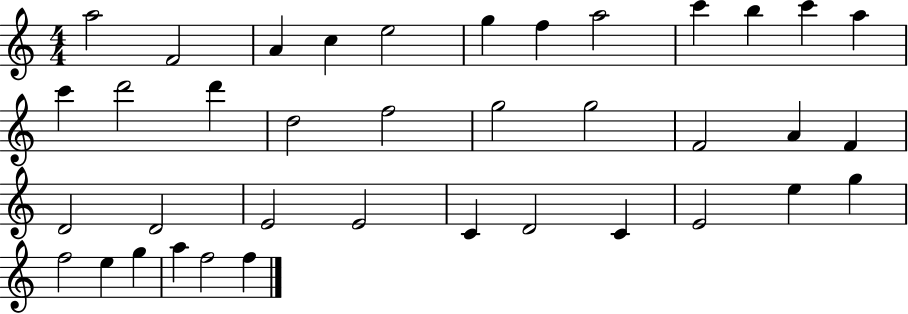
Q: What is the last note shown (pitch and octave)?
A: F5